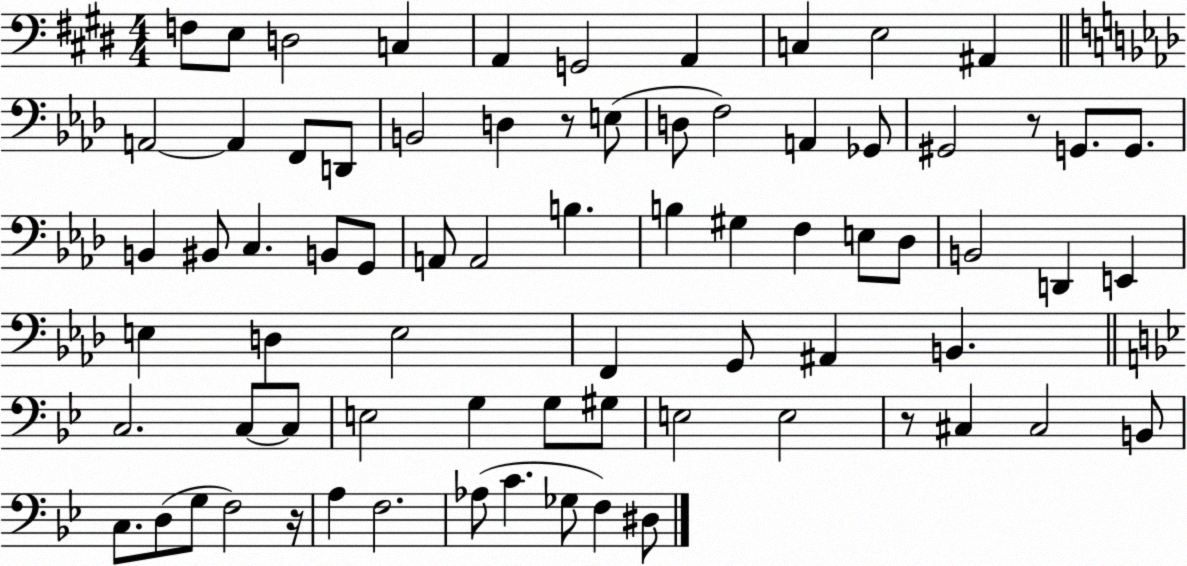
X:1
T:
M:4/4
L:1/8
K:E clef=bass
=F, E, =D,4 =C,2 | A,,2 =G,,4 A,,2 | =C,2 E,4 ^A,,2 ||
K:Fm clef=bass
=A,,4- =A,,2 F,, =D,, | =B,,4 =D,2 z (=E, | =D, F,4) =A,,2 _G,, | ^G,,4 z =G,,3/2 =G,,3/2 |
=B,,2 ^B,, C,3 =B,, G,, | =A,, =A,,4 =B,3 | =B,2 ^G,2 F,2 =E, D, | =B,,4 =D,,2 =E,,2 |
=E,2 =D,2 =E,4 | F,,2 G,, ^A,,2 =B,,3 ||
K:Bb clef=bass
C,6 C,- C, | =E,4 G,2 G, ^G, | =E,4 =E,4 | z ^C,2 ^C,4 =B,, |
C,3/2 (D, G, F,4) z/2 | A,2 F,6 | (_A, C3 _G, F,2) ^D, |]